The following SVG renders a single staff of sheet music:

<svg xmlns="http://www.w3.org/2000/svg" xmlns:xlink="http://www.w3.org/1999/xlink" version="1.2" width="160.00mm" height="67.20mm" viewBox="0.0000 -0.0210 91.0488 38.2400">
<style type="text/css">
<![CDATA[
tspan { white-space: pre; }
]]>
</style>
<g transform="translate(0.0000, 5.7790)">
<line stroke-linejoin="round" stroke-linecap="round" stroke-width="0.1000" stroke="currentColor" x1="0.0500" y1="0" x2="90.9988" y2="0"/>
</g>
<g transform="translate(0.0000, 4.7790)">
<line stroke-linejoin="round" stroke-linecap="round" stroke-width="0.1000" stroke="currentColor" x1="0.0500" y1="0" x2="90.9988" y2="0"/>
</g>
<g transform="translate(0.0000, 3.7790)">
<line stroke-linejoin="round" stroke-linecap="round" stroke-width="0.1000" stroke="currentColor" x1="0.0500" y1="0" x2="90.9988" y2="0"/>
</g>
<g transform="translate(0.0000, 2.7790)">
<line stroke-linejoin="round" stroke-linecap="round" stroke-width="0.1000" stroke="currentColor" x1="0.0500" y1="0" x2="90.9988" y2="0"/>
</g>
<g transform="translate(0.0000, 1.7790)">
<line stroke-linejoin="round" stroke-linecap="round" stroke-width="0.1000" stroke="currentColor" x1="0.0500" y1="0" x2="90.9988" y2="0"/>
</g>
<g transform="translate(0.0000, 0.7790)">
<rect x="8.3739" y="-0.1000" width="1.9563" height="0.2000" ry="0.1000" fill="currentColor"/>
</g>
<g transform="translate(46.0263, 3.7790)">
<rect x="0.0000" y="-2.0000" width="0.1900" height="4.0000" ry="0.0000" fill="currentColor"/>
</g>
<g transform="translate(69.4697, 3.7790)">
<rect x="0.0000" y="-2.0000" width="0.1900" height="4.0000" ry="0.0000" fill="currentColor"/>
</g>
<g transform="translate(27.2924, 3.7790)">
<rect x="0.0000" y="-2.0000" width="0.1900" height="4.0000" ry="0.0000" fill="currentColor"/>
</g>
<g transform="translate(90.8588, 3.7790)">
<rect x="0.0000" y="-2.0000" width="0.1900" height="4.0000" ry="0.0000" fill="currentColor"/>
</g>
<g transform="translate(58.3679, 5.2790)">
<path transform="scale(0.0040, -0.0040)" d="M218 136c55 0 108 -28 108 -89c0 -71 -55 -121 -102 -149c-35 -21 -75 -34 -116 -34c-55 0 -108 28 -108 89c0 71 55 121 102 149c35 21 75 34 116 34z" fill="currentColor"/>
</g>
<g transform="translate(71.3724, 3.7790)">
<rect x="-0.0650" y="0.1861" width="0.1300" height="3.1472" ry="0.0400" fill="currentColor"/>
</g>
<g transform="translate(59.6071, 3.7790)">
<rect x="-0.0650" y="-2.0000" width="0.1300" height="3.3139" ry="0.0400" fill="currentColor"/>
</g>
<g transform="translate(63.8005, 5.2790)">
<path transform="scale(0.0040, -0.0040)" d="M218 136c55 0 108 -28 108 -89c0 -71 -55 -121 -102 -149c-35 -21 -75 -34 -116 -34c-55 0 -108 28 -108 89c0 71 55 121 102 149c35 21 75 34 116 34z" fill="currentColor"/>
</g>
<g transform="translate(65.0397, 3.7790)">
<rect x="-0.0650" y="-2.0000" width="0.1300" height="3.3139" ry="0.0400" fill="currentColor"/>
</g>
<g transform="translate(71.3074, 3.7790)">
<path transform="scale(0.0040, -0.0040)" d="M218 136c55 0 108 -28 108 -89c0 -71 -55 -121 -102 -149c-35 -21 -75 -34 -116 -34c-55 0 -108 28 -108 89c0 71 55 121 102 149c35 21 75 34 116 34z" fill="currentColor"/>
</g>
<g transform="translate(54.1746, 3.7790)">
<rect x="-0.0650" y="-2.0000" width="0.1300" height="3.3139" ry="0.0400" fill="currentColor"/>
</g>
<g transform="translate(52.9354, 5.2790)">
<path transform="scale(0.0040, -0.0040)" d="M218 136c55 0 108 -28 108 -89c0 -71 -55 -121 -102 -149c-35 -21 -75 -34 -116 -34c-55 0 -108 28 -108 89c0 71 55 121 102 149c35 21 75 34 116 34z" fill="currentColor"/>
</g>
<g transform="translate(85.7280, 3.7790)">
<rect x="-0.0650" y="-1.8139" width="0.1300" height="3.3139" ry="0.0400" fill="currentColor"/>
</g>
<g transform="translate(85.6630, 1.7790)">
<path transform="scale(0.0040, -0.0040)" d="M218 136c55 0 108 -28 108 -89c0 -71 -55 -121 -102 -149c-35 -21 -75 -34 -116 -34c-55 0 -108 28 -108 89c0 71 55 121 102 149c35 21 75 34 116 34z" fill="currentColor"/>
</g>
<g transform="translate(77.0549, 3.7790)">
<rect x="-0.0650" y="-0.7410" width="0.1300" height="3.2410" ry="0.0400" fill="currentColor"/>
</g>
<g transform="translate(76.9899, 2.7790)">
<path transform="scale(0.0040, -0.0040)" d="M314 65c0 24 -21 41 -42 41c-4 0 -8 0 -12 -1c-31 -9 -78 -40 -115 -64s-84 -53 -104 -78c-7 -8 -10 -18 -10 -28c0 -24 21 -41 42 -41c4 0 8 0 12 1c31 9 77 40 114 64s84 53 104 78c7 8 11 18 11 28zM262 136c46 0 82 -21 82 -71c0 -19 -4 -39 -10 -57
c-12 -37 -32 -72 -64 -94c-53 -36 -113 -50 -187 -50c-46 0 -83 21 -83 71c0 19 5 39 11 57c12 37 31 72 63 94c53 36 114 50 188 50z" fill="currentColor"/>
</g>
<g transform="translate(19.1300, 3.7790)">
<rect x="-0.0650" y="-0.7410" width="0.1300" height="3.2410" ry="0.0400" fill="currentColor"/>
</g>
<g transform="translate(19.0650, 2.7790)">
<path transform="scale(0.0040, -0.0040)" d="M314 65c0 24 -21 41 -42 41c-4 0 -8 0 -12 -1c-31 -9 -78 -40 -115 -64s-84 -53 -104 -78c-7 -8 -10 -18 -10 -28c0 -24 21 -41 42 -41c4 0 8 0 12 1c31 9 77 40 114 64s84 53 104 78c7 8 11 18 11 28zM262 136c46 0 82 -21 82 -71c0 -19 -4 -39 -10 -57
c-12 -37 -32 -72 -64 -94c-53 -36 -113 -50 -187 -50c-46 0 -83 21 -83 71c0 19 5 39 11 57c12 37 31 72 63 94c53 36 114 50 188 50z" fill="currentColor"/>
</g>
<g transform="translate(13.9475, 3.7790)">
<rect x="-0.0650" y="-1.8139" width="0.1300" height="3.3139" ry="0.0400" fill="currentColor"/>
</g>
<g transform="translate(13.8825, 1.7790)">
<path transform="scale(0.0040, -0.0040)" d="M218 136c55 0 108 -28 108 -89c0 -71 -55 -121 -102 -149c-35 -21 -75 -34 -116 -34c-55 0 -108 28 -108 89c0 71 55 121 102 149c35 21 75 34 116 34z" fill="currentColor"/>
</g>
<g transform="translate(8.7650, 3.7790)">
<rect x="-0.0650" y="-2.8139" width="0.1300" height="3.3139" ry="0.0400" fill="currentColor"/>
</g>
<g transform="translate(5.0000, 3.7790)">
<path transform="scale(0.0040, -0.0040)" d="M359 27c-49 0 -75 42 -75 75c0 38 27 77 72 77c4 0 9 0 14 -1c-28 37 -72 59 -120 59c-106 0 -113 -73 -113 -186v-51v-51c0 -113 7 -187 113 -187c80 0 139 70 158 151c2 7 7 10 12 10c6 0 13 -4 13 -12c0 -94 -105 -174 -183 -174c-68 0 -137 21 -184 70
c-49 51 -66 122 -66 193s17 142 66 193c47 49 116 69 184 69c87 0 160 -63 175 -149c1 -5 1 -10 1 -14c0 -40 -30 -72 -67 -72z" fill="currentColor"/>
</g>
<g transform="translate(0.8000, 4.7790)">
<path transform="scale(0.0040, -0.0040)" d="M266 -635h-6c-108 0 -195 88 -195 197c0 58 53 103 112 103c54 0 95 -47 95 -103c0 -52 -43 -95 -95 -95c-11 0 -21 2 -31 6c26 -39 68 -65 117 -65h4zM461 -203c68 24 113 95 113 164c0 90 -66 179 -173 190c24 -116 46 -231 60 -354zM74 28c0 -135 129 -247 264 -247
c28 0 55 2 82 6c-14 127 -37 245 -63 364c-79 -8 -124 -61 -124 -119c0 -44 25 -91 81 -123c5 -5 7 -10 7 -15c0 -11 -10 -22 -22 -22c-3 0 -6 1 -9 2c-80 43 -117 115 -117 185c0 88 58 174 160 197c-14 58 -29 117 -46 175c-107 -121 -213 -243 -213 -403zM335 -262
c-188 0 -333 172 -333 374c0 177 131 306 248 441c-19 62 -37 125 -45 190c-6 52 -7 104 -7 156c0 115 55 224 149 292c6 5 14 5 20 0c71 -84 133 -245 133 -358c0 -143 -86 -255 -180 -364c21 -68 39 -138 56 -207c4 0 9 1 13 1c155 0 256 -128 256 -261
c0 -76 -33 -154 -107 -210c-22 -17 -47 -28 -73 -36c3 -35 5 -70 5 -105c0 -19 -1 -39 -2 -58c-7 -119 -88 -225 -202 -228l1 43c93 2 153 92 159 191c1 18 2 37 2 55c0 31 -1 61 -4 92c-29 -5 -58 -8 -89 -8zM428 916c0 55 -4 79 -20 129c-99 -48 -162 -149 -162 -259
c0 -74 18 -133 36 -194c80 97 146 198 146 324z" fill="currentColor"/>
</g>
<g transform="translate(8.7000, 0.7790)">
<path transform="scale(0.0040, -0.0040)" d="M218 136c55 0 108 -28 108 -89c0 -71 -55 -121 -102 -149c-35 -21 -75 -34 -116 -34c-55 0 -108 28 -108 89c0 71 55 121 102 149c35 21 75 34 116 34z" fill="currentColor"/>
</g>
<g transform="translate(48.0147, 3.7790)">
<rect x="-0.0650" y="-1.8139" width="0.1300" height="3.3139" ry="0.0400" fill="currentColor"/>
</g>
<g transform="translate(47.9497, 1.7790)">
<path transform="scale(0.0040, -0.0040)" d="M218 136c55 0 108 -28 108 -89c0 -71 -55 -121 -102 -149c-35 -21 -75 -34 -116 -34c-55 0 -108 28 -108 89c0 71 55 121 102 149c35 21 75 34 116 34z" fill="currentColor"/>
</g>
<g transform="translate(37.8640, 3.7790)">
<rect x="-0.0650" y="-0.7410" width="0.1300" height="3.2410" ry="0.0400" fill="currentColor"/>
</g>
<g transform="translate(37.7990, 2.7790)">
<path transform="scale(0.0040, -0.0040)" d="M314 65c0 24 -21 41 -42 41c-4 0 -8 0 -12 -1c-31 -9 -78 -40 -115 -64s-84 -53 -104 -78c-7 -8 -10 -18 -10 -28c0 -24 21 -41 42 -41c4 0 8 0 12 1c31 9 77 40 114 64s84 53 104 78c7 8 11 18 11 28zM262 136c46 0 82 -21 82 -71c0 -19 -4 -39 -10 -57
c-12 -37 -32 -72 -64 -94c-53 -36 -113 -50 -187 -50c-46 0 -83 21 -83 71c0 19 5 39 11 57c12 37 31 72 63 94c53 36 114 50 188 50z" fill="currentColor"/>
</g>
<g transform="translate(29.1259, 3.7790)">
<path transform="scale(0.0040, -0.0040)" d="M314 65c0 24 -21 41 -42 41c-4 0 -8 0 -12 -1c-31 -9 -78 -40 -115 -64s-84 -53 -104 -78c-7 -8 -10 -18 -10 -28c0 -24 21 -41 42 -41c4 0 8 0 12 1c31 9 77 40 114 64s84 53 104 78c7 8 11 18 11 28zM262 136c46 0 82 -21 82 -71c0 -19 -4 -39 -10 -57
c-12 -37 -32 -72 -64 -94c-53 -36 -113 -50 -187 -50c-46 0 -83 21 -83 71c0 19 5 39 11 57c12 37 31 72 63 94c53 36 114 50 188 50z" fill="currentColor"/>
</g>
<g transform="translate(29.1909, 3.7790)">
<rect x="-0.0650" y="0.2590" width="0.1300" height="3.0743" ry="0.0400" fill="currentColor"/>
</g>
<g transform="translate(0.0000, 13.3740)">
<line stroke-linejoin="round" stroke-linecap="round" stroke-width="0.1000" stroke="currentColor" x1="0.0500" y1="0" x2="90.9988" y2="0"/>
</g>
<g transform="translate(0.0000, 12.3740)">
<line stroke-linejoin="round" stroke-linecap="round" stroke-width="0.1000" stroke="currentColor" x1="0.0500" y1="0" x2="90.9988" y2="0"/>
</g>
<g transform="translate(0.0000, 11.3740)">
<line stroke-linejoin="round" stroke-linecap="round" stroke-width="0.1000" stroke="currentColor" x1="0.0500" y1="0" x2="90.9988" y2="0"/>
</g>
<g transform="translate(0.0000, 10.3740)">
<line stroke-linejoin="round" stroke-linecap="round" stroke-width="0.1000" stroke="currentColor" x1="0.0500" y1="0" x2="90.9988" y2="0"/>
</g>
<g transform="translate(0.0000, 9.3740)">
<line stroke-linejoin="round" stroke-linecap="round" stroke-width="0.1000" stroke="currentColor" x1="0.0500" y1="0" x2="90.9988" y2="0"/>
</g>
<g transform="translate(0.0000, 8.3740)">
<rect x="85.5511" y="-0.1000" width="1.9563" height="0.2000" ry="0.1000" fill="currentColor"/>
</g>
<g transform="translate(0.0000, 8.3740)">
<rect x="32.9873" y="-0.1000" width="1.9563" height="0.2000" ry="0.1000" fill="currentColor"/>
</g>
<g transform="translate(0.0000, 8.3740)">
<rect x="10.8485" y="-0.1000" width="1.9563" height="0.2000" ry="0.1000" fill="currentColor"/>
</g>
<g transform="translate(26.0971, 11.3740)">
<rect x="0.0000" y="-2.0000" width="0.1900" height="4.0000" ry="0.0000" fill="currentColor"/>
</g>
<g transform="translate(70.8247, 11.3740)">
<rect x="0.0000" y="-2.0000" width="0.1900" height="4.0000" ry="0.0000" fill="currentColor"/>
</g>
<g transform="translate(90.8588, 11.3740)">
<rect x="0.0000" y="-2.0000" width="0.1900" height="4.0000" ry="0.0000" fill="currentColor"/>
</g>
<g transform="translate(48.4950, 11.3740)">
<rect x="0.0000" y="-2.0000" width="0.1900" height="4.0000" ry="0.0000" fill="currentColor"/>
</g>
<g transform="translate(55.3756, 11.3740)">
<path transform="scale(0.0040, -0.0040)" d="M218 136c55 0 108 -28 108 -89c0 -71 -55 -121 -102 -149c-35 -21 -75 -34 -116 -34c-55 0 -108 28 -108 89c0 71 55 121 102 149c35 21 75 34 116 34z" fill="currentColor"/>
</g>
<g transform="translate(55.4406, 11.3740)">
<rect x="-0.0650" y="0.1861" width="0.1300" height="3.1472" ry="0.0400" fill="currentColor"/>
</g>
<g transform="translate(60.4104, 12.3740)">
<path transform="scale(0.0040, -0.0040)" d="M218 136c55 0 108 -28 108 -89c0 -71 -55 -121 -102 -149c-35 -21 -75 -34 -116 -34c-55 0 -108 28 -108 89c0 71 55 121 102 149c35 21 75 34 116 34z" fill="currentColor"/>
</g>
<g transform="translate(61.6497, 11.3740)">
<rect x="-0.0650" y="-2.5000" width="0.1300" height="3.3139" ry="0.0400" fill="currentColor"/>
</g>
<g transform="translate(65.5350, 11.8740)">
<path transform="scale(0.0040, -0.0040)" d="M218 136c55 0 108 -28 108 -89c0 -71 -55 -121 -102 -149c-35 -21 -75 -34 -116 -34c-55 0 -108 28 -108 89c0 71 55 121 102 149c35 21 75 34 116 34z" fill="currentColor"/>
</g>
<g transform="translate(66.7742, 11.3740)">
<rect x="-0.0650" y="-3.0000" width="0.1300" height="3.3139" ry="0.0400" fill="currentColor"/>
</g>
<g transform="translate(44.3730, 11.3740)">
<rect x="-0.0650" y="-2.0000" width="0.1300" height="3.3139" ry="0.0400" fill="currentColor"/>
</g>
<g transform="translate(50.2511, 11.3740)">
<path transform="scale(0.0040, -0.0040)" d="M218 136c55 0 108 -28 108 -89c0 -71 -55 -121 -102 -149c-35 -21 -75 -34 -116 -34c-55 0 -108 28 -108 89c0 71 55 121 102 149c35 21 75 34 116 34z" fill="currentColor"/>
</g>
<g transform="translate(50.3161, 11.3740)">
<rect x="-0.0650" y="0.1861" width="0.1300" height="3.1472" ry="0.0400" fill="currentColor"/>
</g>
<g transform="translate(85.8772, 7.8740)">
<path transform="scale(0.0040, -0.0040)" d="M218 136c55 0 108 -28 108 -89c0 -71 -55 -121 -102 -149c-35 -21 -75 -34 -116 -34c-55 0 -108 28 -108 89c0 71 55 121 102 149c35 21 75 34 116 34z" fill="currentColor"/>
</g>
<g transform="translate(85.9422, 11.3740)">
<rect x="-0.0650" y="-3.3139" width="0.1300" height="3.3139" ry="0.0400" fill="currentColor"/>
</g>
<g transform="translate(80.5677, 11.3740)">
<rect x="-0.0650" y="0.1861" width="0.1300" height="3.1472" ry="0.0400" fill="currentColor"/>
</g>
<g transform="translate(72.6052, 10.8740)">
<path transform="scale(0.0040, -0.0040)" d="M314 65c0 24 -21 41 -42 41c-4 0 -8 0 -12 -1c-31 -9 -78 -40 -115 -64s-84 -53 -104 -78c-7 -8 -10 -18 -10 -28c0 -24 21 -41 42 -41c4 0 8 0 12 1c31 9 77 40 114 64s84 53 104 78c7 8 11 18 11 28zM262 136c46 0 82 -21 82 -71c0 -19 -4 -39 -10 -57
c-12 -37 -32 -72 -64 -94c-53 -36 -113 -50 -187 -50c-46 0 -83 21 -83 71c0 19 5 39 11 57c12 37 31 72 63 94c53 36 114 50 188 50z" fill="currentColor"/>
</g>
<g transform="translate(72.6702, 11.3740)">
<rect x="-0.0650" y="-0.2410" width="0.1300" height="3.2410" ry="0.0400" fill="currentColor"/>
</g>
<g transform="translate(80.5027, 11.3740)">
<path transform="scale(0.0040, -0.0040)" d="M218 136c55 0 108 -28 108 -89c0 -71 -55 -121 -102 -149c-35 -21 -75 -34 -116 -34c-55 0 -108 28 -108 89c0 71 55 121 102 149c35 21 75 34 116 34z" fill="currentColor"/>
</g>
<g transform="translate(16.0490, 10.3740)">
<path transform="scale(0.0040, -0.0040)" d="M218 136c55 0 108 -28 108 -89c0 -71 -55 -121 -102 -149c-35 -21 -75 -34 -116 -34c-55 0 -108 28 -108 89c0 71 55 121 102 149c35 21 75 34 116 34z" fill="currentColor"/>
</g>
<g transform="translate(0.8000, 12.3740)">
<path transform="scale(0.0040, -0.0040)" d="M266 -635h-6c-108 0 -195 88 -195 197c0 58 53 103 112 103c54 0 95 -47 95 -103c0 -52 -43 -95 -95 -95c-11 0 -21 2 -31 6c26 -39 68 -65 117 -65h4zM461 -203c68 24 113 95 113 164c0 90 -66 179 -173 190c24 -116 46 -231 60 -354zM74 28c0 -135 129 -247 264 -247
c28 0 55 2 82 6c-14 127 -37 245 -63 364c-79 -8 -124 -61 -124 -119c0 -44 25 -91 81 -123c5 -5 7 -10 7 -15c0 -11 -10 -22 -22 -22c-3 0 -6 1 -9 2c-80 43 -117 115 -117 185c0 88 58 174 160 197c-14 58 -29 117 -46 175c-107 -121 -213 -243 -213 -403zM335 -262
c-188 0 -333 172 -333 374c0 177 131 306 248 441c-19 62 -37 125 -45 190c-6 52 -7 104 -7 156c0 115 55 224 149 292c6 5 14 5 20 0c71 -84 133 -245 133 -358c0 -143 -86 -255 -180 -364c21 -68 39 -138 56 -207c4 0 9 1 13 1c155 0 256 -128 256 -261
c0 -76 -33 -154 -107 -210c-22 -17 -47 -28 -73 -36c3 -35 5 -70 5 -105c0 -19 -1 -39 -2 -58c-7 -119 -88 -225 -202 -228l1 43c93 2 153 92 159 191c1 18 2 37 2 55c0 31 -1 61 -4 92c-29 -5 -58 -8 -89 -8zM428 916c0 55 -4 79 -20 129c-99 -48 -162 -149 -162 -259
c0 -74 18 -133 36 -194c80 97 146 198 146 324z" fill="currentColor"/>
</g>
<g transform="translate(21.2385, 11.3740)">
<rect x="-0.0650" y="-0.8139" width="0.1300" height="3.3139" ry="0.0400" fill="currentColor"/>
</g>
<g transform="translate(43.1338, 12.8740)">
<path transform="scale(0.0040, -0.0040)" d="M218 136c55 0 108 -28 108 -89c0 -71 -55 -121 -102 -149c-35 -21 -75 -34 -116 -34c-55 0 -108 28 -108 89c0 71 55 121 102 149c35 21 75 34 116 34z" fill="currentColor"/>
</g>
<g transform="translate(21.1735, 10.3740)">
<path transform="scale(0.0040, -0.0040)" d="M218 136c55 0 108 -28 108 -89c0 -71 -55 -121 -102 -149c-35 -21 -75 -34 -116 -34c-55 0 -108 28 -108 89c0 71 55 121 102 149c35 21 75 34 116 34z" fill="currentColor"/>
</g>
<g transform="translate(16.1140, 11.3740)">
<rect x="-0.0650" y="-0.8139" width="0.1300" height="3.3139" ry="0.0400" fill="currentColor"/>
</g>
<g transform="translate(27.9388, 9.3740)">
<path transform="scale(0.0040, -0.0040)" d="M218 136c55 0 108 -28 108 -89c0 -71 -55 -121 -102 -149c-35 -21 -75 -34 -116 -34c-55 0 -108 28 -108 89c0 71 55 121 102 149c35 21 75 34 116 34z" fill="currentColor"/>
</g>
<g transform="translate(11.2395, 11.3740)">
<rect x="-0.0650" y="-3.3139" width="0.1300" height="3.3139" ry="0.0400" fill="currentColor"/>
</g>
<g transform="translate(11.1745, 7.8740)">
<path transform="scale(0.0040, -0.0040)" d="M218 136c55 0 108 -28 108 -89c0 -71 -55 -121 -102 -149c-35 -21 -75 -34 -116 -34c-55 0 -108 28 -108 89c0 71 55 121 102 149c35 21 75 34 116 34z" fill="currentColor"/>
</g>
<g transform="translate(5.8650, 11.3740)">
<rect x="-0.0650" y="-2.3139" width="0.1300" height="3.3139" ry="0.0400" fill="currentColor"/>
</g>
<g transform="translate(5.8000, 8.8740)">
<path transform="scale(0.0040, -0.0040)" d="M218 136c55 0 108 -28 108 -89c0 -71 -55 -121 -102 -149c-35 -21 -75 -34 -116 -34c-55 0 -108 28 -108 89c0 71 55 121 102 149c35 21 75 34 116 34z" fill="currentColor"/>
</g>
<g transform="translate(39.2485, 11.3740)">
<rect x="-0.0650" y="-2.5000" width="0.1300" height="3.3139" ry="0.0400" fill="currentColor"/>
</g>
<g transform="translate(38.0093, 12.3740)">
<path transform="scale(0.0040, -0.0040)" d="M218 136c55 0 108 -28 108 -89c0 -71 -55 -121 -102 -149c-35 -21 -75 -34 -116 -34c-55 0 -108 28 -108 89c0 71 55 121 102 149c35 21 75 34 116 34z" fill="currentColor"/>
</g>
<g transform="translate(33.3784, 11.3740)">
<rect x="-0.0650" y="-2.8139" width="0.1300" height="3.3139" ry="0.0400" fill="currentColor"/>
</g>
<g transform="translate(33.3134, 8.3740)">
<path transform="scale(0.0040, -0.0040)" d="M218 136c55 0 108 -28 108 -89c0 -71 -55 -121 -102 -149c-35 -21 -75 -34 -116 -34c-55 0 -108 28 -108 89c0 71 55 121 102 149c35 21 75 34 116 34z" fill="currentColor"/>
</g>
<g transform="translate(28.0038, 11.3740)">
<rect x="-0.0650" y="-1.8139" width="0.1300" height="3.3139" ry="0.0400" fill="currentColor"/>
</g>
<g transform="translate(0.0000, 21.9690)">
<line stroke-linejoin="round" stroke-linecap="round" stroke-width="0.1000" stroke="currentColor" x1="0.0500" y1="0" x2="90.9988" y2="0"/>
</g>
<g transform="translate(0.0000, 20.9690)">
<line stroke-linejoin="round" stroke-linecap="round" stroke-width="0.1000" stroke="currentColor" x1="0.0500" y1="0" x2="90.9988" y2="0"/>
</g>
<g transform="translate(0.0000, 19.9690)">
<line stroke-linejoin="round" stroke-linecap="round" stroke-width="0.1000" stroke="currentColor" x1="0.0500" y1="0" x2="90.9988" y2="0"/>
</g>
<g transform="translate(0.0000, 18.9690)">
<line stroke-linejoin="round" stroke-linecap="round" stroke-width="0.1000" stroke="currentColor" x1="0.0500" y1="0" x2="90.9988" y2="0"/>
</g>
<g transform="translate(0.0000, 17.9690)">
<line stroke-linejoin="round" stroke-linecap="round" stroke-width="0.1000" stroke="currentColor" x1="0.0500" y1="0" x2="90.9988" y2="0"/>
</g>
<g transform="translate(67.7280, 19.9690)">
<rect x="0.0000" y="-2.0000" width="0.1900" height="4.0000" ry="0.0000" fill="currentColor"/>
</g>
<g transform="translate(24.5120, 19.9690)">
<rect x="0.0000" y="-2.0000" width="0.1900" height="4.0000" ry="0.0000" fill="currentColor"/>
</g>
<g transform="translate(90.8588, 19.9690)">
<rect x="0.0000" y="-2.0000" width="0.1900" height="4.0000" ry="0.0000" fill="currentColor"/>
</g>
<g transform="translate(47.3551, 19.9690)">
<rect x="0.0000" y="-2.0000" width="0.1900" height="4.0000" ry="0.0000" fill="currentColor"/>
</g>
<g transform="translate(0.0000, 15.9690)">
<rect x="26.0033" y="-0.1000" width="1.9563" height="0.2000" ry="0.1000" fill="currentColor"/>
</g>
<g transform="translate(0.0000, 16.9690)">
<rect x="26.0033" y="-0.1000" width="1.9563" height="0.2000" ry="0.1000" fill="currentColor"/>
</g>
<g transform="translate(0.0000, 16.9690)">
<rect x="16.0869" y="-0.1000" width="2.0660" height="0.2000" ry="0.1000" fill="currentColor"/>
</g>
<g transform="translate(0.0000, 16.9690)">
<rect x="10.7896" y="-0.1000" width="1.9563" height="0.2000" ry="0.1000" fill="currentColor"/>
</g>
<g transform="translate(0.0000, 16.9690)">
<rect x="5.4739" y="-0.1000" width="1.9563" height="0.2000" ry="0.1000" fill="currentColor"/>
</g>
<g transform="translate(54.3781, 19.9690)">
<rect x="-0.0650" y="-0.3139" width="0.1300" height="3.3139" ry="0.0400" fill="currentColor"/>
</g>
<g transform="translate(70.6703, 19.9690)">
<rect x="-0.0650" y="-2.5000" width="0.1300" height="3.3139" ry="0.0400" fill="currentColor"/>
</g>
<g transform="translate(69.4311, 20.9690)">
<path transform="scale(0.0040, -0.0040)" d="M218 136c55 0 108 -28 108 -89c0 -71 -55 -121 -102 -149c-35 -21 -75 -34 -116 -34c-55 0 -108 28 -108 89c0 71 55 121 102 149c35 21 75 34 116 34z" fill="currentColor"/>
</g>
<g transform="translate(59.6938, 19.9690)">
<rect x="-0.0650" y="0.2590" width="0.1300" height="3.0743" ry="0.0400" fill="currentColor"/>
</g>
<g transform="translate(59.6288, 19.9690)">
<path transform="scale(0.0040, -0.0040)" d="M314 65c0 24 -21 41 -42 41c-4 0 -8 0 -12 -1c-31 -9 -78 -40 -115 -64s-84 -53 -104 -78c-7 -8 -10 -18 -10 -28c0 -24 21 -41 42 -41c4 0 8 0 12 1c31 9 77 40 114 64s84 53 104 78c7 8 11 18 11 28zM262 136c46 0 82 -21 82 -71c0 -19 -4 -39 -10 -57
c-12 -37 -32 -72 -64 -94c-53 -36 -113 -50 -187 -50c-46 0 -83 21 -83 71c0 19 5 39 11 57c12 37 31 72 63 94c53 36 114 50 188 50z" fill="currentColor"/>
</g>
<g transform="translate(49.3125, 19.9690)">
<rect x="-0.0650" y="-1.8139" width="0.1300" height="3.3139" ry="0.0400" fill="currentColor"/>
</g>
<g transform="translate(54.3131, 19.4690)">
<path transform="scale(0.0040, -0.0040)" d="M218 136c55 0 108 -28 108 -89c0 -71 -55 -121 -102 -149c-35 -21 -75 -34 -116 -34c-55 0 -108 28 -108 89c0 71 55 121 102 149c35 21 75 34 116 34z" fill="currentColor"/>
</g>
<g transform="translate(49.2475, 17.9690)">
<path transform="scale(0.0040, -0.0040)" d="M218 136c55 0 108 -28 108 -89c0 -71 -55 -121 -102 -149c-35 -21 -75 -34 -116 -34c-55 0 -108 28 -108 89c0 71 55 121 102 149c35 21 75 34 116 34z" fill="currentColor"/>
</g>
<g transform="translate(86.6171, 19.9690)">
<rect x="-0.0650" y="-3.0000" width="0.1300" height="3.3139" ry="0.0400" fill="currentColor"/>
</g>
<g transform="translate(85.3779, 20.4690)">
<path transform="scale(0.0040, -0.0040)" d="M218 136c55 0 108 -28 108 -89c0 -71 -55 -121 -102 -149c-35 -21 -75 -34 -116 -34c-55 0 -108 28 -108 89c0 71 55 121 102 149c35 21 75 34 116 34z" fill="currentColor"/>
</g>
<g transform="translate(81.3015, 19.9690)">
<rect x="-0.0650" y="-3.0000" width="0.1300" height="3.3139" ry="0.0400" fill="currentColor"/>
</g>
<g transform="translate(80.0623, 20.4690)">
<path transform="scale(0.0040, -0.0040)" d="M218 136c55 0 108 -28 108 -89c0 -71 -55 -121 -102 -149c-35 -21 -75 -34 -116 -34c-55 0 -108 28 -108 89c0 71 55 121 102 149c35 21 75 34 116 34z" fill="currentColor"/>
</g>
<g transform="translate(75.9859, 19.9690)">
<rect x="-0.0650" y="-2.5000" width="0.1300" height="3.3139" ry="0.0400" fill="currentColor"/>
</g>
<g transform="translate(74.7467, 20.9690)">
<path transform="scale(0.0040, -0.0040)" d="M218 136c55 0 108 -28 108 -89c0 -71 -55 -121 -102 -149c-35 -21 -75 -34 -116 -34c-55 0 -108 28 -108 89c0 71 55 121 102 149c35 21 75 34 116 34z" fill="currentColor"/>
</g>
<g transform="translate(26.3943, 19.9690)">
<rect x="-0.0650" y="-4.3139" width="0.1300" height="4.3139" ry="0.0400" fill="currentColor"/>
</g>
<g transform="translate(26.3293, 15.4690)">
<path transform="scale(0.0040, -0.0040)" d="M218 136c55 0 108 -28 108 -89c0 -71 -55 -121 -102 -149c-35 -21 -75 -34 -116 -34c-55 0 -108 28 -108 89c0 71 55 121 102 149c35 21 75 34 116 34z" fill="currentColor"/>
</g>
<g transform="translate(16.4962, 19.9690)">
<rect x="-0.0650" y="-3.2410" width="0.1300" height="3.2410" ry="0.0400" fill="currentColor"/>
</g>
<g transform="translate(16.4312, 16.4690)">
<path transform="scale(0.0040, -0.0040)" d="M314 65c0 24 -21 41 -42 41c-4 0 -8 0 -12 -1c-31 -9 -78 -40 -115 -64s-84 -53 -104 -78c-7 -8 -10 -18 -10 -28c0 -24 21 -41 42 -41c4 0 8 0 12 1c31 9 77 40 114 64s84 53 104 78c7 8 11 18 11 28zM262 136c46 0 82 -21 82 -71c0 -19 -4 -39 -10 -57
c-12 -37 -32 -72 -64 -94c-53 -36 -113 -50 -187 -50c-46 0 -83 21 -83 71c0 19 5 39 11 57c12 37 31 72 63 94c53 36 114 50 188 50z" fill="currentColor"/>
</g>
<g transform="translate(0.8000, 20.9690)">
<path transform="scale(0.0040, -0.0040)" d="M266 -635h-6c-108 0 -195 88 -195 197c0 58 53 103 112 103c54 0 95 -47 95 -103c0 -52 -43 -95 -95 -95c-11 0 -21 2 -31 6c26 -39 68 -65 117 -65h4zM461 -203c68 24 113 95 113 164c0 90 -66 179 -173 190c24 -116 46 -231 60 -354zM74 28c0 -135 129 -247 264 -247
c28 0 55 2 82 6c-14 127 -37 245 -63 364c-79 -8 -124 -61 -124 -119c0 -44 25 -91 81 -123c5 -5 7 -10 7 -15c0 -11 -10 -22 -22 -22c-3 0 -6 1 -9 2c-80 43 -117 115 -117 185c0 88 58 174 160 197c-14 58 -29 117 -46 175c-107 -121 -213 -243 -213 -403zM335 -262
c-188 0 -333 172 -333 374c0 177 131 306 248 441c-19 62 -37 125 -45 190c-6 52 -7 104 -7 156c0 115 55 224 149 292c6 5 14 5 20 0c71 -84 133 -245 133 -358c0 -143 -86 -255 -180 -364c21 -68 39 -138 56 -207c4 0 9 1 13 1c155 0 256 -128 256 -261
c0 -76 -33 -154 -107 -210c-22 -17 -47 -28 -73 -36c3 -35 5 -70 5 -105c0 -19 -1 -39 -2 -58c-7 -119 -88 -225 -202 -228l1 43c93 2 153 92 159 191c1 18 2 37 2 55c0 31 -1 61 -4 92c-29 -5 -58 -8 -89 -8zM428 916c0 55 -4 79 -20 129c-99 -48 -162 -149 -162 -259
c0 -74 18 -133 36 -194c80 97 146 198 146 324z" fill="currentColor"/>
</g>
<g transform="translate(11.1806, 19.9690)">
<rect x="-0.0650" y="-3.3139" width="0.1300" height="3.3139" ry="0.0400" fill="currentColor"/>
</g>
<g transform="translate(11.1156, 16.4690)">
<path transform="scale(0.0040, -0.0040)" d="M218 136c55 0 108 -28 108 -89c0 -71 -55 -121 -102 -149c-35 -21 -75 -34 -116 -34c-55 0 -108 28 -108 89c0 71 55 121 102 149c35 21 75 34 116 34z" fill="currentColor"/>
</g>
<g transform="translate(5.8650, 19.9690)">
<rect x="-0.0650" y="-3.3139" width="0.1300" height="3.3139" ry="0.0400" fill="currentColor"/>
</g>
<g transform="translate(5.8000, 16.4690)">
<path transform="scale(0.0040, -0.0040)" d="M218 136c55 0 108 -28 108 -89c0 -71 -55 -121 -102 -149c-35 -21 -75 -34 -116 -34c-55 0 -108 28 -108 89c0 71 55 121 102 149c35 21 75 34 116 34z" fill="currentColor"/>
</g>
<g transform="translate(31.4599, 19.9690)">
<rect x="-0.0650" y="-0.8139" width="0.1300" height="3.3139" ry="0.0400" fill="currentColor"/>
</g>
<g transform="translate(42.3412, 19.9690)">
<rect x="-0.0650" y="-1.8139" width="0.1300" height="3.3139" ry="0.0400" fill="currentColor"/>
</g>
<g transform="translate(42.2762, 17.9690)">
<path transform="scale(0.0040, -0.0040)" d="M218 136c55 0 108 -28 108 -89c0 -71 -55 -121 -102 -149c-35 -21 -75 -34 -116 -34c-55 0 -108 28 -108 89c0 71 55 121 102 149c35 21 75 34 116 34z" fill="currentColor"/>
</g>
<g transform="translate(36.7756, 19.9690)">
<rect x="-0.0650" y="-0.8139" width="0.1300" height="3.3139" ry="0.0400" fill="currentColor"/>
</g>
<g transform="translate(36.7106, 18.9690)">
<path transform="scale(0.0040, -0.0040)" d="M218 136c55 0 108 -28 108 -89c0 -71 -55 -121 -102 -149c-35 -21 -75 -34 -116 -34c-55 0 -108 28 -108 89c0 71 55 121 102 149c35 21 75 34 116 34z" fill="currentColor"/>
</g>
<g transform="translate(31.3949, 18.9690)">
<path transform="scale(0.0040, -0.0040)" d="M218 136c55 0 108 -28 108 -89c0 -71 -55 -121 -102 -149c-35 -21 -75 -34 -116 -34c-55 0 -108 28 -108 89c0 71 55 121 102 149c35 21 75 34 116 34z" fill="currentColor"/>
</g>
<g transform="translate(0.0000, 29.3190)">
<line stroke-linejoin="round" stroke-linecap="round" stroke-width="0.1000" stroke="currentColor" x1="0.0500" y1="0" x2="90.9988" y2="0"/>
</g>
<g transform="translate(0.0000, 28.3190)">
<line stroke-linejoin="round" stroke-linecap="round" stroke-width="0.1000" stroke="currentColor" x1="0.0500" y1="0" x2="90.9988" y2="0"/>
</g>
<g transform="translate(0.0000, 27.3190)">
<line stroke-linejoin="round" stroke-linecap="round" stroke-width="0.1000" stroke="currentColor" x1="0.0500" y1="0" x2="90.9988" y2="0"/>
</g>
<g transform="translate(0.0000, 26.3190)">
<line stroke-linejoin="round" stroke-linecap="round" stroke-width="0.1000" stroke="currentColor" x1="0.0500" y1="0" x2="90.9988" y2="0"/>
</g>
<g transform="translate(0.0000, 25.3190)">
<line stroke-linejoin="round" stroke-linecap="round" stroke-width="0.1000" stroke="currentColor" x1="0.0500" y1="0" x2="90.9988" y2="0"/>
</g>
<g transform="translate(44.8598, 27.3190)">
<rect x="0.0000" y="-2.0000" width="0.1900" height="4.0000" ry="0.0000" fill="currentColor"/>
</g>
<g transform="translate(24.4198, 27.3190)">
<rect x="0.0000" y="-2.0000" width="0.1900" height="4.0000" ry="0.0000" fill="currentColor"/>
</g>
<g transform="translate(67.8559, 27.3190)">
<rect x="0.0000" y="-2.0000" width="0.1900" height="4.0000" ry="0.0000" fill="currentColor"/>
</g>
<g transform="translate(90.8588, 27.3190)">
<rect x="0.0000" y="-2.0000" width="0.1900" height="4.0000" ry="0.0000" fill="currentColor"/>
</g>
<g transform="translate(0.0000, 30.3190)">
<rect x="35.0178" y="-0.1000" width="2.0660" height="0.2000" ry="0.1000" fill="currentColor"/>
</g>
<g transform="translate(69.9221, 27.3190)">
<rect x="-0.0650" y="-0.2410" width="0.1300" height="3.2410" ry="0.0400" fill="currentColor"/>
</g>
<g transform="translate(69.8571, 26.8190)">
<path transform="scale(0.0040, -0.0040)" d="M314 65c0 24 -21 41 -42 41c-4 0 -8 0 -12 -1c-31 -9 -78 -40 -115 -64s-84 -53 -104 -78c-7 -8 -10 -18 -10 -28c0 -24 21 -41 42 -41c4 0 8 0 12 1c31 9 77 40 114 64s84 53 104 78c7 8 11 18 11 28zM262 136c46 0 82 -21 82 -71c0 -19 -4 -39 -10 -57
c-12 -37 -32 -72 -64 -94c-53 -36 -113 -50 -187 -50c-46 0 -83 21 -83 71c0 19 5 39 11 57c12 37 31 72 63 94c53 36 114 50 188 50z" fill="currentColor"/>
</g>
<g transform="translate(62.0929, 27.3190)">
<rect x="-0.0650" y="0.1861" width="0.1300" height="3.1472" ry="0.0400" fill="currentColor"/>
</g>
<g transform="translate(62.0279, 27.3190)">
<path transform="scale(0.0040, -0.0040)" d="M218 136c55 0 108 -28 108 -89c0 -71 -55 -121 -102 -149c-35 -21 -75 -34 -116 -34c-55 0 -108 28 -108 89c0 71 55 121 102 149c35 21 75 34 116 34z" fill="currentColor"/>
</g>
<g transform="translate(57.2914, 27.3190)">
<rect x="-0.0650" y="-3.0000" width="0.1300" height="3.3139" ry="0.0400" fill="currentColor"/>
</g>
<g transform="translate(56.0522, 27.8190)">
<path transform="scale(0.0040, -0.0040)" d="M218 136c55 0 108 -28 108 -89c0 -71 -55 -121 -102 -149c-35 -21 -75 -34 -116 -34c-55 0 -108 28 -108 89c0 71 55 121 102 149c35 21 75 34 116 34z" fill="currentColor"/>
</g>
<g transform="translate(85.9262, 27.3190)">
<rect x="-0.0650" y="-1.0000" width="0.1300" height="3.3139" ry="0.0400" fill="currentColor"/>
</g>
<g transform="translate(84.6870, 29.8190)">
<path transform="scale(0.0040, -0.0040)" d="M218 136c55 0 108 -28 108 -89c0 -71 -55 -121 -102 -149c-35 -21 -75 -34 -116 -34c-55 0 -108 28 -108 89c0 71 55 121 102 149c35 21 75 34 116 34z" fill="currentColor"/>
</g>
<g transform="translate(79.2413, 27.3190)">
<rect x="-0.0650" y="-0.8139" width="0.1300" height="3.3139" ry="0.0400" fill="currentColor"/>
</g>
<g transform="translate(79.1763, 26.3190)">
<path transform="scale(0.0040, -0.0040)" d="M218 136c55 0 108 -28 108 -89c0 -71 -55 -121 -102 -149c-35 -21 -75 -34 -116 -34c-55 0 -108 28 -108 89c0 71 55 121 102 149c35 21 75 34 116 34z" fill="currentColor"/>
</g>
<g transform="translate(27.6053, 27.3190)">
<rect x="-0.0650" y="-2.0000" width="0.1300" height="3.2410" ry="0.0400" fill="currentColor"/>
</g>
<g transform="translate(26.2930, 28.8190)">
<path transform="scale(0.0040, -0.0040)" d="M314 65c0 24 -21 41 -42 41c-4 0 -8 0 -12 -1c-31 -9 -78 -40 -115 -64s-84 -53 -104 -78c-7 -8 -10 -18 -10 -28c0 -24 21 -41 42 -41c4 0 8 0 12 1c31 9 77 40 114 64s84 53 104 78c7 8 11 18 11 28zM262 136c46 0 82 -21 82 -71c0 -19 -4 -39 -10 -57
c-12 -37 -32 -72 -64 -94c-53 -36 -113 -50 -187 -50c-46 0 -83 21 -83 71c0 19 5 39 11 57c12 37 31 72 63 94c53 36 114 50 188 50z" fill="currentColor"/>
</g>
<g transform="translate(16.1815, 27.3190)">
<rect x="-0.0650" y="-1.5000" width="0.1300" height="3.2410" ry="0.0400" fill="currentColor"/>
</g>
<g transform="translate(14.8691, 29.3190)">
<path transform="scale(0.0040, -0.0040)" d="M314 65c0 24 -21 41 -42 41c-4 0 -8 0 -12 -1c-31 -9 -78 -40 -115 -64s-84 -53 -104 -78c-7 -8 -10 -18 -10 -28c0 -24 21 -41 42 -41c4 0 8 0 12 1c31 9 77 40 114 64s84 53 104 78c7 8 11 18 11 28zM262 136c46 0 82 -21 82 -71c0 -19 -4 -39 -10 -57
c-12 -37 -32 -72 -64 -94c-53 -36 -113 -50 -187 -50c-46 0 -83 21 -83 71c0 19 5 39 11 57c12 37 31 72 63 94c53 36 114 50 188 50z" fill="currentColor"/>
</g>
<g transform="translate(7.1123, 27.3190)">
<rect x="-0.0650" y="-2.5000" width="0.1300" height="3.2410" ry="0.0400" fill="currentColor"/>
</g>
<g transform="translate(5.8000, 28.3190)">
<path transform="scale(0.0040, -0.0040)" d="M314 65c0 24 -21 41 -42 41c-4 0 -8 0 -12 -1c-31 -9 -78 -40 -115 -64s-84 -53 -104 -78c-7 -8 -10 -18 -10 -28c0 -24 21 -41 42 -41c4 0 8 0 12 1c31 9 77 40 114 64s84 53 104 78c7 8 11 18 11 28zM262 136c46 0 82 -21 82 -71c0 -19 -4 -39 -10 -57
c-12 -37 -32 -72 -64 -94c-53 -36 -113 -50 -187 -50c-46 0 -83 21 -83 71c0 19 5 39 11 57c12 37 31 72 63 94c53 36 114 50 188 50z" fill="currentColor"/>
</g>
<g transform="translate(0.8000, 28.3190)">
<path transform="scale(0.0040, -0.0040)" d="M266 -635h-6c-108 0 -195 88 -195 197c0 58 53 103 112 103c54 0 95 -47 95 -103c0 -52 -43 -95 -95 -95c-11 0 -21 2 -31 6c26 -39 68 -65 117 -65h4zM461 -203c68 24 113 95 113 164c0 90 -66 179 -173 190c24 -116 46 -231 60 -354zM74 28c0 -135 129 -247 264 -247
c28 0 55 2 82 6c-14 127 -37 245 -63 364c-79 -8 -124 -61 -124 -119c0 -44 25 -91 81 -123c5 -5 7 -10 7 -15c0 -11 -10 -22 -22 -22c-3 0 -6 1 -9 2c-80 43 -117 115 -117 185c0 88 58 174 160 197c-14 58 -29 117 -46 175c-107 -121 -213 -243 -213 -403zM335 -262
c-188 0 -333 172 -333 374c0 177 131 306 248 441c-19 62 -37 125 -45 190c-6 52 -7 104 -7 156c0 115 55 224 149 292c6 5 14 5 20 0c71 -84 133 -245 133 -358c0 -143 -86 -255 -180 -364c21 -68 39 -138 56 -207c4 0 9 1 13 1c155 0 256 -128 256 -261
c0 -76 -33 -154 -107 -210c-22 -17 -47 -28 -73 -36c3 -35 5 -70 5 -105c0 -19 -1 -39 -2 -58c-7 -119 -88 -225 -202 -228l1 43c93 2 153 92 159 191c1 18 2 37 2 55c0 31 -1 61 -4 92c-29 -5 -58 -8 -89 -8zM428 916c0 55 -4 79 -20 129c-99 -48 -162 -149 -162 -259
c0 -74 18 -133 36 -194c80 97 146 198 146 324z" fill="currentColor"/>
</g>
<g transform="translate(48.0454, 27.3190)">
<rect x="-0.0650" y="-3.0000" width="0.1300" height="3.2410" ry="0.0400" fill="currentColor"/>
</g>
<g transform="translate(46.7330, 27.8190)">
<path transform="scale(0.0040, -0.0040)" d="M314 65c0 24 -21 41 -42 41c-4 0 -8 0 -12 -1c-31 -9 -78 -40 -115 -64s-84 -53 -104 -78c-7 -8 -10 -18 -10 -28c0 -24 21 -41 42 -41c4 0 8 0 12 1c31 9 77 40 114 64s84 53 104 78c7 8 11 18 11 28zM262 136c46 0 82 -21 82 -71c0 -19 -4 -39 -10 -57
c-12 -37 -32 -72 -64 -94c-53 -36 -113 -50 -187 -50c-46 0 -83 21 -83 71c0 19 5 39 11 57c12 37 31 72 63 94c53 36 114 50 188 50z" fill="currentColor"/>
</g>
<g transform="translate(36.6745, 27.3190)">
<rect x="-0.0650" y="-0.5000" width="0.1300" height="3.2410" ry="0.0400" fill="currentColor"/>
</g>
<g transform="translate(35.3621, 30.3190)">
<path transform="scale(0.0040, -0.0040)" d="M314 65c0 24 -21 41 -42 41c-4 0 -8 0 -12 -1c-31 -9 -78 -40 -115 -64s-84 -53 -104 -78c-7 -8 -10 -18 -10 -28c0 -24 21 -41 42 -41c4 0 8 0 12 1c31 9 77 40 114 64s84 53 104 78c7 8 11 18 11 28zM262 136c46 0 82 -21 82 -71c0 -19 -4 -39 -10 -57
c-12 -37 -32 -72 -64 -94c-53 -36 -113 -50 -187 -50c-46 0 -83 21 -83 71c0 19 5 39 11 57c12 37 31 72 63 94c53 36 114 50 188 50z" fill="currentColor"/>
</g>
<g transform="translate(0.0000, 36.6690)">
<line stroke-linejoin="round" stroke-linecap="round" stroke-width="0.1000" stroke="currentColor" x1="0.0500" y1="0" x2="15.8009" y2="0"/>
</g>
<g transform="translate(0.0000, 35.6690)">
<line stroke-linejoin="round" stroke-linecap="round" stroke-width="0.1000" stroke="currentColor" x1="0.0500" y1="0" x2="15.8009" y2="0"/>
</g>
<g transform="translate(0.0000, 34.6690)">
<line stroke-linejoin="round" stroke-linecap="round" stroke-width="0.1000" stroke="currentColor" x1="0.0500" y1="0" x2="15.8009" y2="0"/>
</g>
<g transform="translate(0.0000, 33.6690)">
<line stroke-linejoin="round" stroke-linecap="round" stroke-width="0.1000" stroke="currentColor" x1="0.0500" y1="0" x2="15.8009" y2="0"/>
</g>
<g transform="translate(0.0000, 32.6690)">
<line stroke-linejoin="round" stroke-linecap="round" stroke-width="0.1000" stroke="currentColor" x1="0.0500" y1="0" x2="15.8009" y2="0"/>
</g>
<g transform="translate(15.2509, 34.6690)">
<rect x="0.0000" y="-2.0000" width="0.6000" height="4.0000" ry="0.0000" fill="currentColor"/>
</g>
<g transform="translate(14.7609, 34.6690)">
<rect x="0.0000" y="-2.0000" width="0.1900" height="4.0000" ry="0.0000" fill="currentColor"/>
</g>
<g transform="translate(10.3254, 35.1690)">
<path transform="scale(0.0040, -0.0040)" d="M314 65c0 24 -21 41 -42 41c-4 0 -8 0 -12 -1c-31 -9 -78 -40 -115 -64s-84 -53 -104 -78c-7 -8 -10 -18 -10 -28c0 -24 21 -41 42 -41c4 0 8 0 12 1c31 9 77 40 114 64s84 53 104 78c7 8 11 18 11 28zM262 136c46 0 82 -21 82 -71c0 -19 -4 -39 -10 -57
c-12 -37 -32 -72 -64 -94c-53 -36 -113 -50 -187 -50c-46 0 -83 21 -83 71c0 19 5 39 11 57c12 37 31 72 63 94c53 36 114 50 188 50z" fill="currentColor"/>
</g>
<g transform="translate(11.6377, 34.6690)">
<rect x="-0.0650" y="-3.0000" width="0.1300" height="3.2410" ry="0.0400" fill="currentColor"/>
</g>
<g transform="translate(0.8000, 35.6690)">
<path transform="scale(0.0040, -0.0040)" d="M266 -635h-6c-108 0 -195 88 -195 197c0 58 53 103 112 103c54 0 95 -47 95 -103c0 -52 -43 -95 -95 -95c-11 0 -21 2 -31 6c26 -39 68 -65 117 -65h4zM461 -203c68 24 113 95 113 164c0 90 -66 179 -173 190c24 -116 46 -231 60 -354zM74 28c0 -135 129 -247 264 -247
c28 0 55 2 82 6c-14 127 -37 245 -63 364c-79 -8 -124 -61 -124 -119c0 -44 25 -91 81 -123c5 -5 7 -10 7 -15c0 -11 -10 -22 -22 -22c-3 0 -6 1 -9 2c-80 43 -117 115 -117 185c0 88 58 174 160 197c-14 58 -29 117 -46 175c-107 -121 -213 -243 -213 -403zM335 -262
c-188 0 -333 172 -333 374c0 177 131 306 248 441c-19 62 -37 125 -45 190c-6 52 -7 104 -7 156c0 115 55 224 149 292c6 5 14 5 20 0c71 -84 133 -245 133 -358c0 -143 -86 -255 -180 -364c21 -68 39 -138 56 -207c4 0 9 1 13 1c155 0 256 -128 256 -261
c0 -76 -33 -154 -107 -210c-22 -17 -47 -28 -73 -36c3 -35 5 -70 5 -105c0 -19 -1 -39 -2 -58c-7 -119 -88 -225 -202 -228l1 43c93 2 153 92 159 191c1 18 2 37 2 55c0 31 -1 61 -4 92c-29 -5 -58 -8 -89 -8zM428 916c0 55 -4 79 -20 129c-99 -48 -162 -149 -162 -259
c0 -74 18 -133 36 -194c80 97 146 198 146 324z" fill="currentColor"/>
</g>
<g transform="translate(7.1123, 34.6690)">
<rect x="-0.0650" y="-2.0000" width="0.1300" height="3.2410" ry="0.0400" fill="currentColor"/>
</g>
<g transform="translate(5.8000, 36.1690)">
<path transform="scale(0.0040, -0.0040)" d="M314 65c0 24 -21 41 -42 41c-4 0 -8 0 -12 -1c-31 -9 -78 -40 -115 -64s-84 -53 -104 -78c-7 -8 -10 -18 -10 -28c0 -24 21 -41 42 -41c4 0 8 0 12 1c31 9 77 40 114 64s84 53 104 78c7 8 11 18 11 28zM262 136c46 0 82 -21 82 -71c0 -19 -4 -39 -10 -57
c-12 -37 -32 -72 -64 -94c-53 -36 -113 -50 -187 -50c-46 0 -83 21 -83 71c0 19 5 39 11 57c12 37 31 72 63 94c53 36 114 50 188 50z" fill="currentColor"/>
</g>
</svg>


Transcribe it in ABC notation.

X:1
T:
M:C
L:1/8
K:C
a2 f2 d4 | B4 d4 | f2 F2 F2 F2 | B2 d4 f2 |
g2 b2 d2 d2 | f2 a2 G2 F2 | B2 B2 G2 A2 | c4 B2 b2 |
b2 b2 b4 | d'2 d2 d2 f2 | f2 c2 B4 | G2 G2 A2 A2 |
G4 E4 | F4 C4 | A4 A2 B2 | c4 d2 D2 |
F4 A4 |]